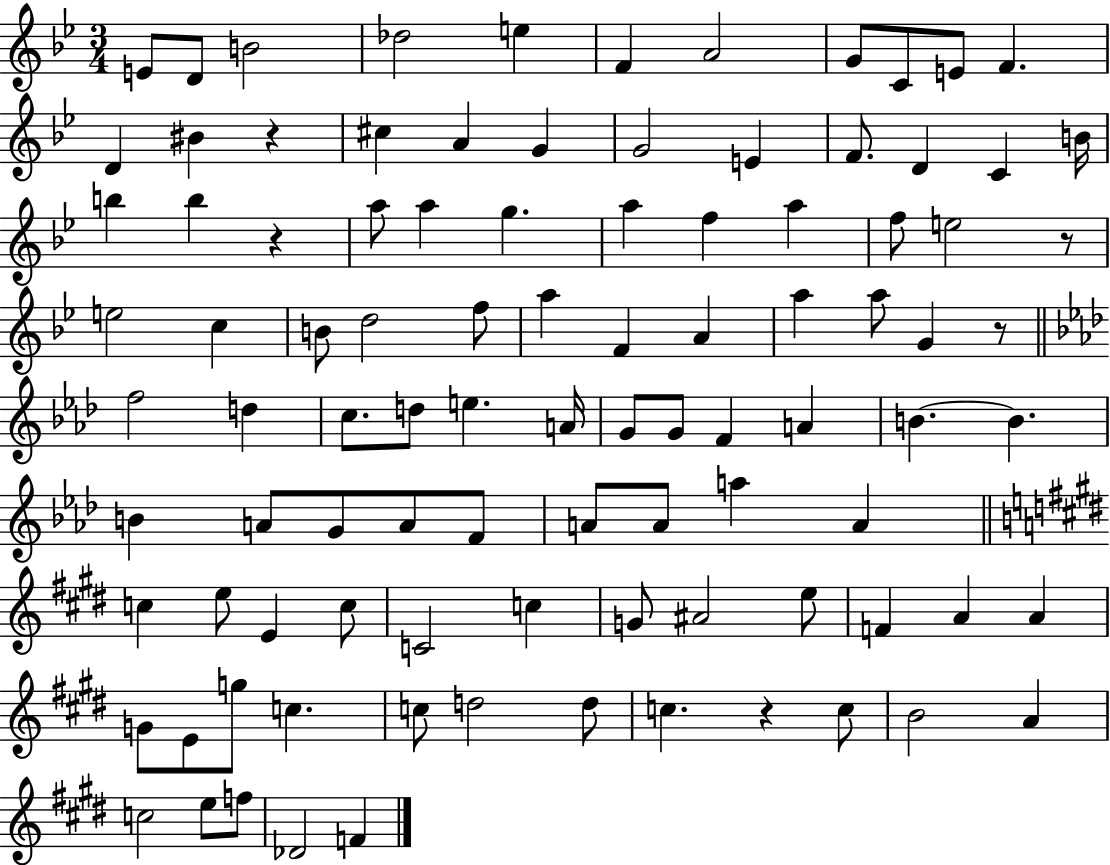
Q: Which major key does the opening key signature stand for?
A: Bb major